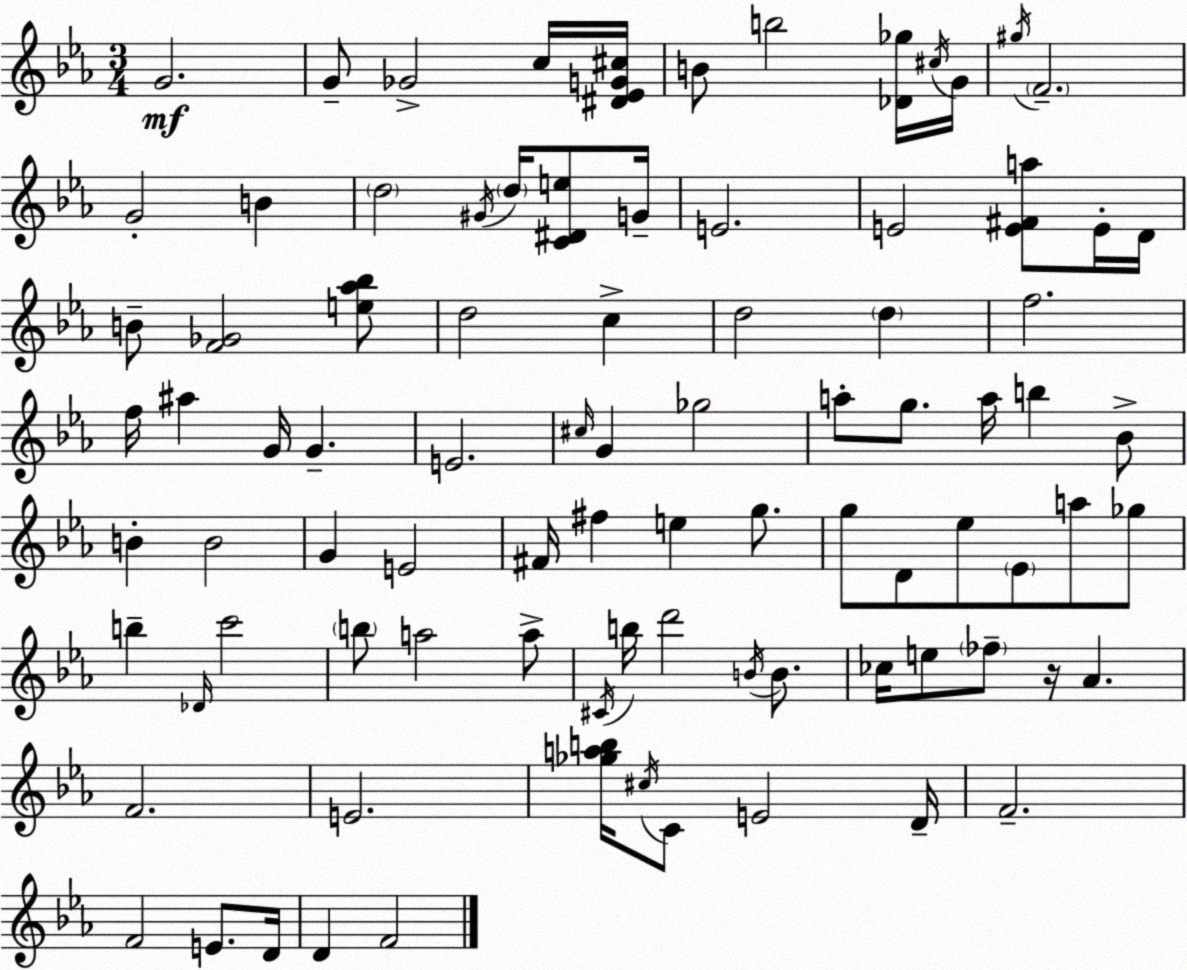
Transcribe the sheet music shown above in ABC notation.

X:1
T:
M:3/4
L:1/8
K:Eb
!mf!G6 | !tenuto!G !accent!_G4 c/2 [^DE=G^c]/2 | =B =b4 [_D_g]/2 {/^c/2} =G/2 | {/^g/2} !tenuto!F6 |
.G4 =B2 | d4 {/^G/2} d/2 [C^D=e] !tenuto!=G/2 | =E6 | =E4 [=E^F=a] .=E/2 D/2 |
!tenuto!=B [F_G]4 [=ea_b] | d4 !accent!c2 | d4 d2 | f6 |
f/2 ^a2 G/2 !tenuto!G3 | =E6 | {^c/2} G2 _g4 | .=a g3/2 =a/2 =b2 !accent!_B |
.=B2 =B4 | G2 =E4 | ^F/2 ^f2 =e2 g3/2 | g D e E =a _g |
!tenuto!=b2 {_D/2} c'4 | =b =a4 !accent!=a | {/^C/2} =b/2 d'4 {/=B/2} =B3/2 | _c/2 =e !tenuto!_f z/2 A3 |
F6 | =E6 | [_g=a=b]/2 {/^c/2} =C =E4 !tenuto!D/2 | !tenuto!F6 |
F4 =E3/2 D/2 | D2 F4 |]